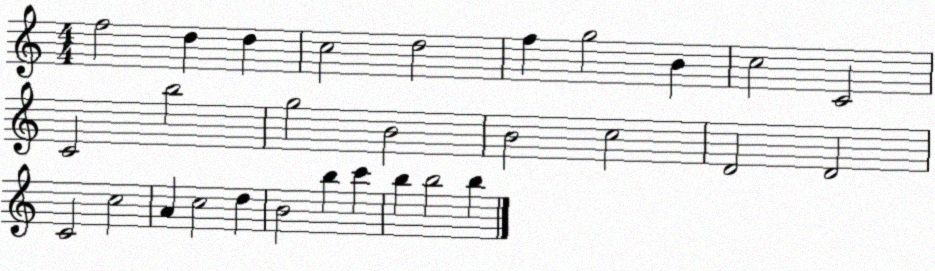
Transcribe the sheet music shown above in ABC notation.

X:1
T:
M:4/4
L:1/8
K:C
f4 d2 d2 | c4 d4 | f2 g4 B2 | c4 C4 |
C4 b4 | g4 B4 | B4 c4 | D4 D4 |
C4 c4 | A2 c4 d2 | B4 b2 c'2 | b2 b4 b2 |]